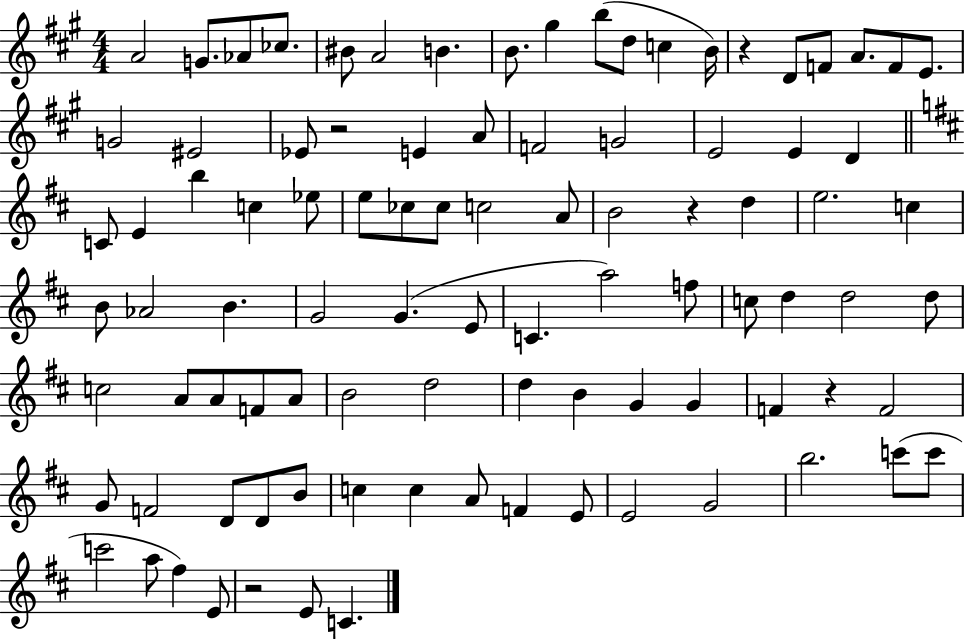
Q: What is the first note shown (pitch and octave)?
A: A4